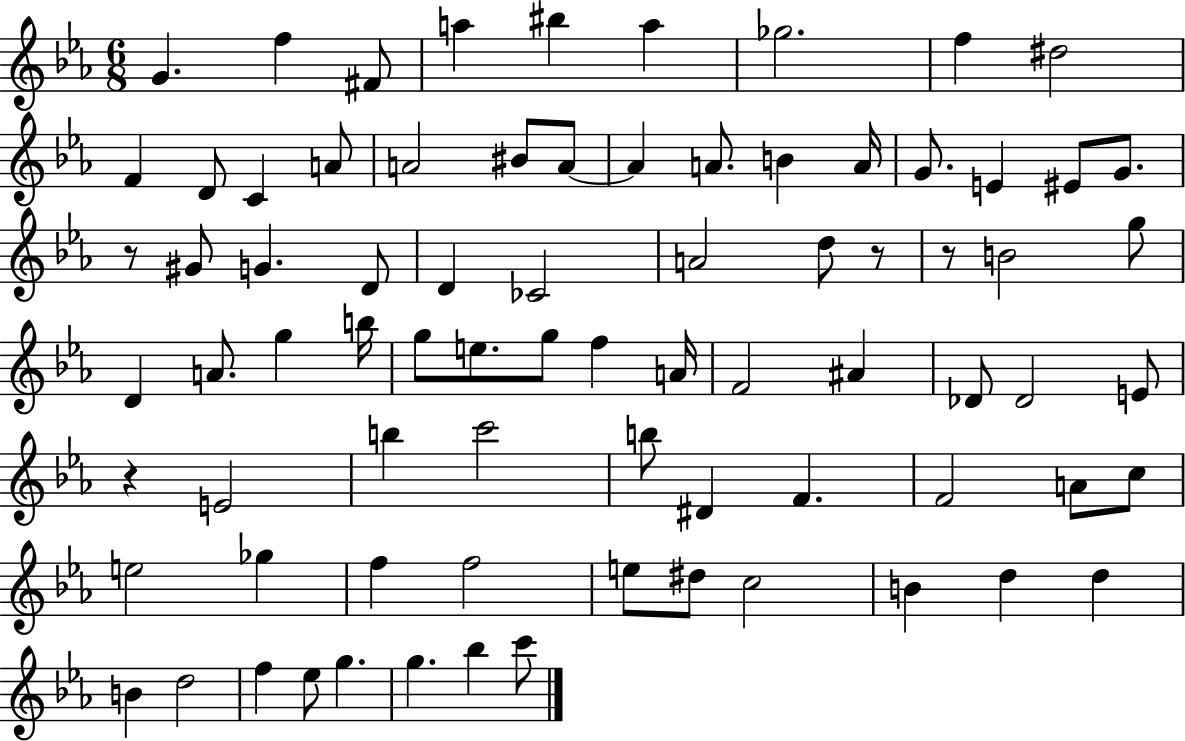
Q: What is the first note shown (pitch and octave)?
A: G4